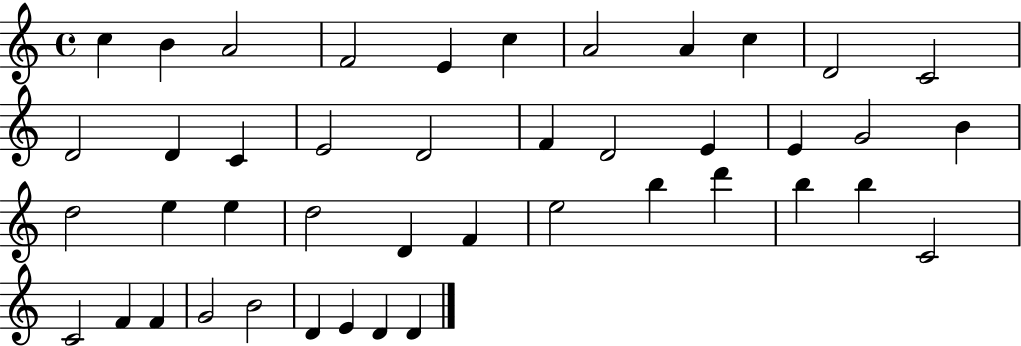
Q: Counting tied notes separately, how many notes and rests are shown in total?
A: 43